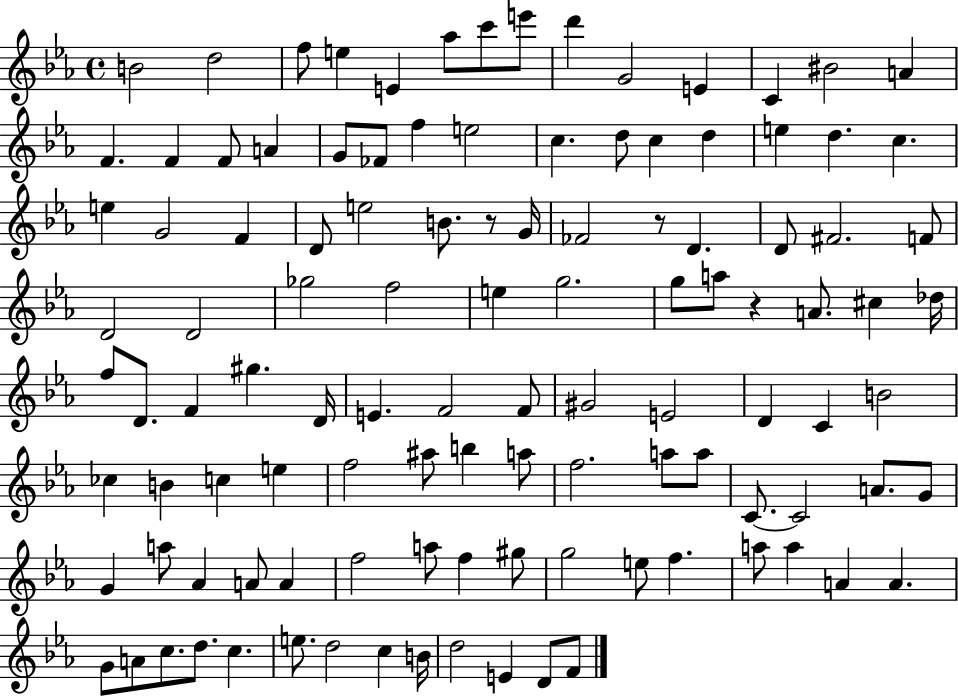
B4/h D5/h F5/e E5/q E4/q Ab5/e C6/e E6/e D6/q G4/h E4/q C4/q B#4/h A4/q F4/q. F4/q F4/e A4/q G4/e Fb4/e F5/q E5/h C5/q. D5/e C5/q D5/q E5/q D5/q. C5/q. E5/q G4/h F4/q D4/e E5/h B4/e. R/e G4/s Fb4/h R/e D4/q. D4/e F#4/h. F4/e D4/h D4/h Gb5/h F5/h E5/q G5/h. G5/e A5/e R/q A4/e. C#5/q Db5/s F5/e D4/e. F4/q G#5/q. D4/s E4/q. F4/h F4/e G#4/h E4/h D4/q C4/q B4/h Cb5/q B4/q C5/q E5/q F5/h A#5/e B5/q A5/e F5/h. A5/e A5/e C4/e. C4/h A4/e. G4/e G4/q A5/e Ab4/q A4/e A4/q F5/h A5/e F5/q G#5/e G5/h E5/e F5/q. A5/e A5/q A4/q A4/q. G4/e A4/e C5/e. D5/e. C5/q. E5/e. D5/h C5/q B4/s D5/h E4/q D4/e F4/e